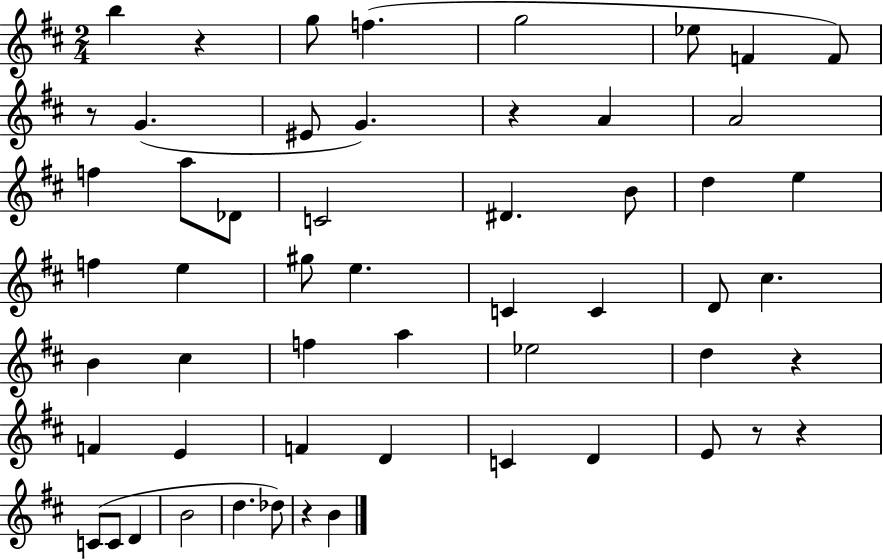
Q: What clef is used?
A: treble